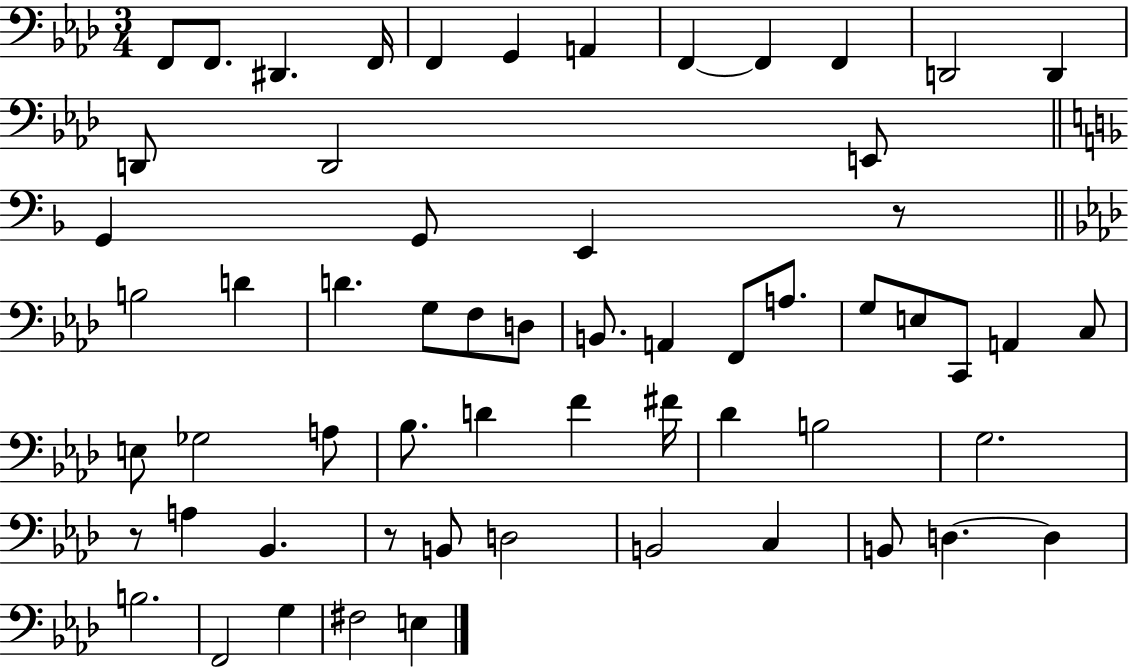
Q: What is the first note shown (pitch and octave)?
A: F2